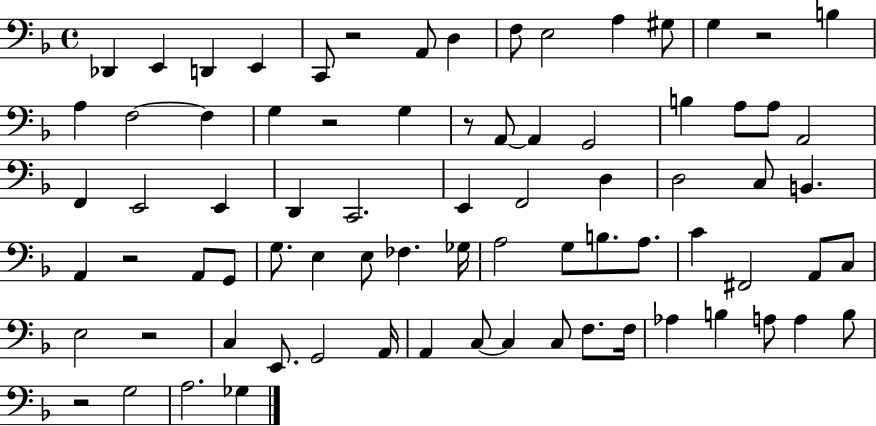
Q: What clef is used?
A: bass